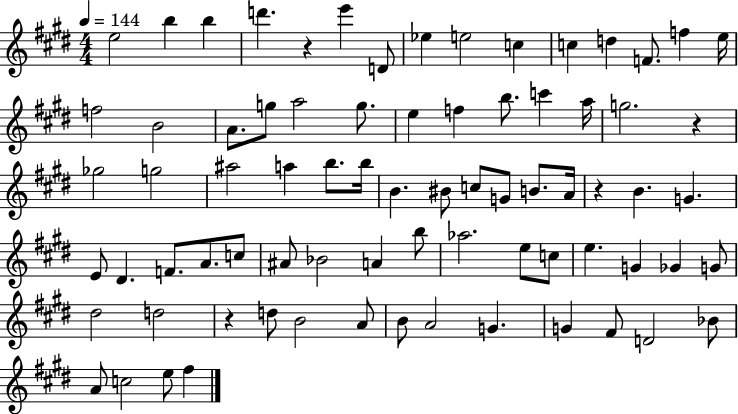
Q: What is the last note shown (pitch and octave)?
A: F#5